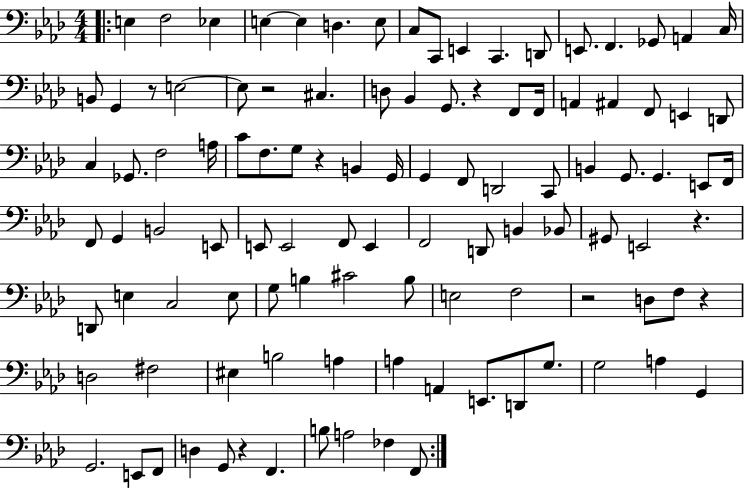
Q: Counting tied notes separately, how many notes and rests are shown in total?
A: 107